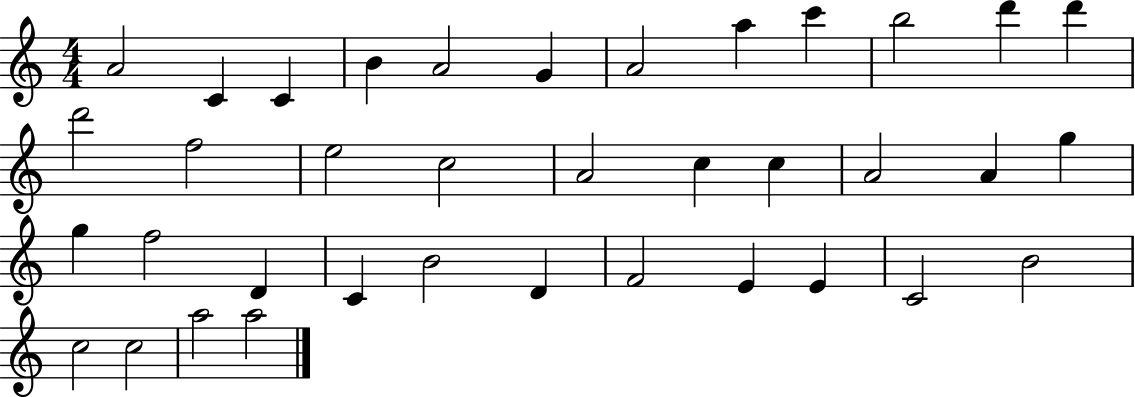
A4/h C4/q C4/q B4/q A4/h G4/q A4/h A5/q C6/q B5/h D6/q D6/q D6/h F5/h E5/h C5/h A4/h C5/q C5/q A4/h A4/q G5/q G5/q F5/h D4/q C4/q B4/h D4/q F4/h E4/q E4/q C4/h B4/h C5/h C5/h A5/h A5/h